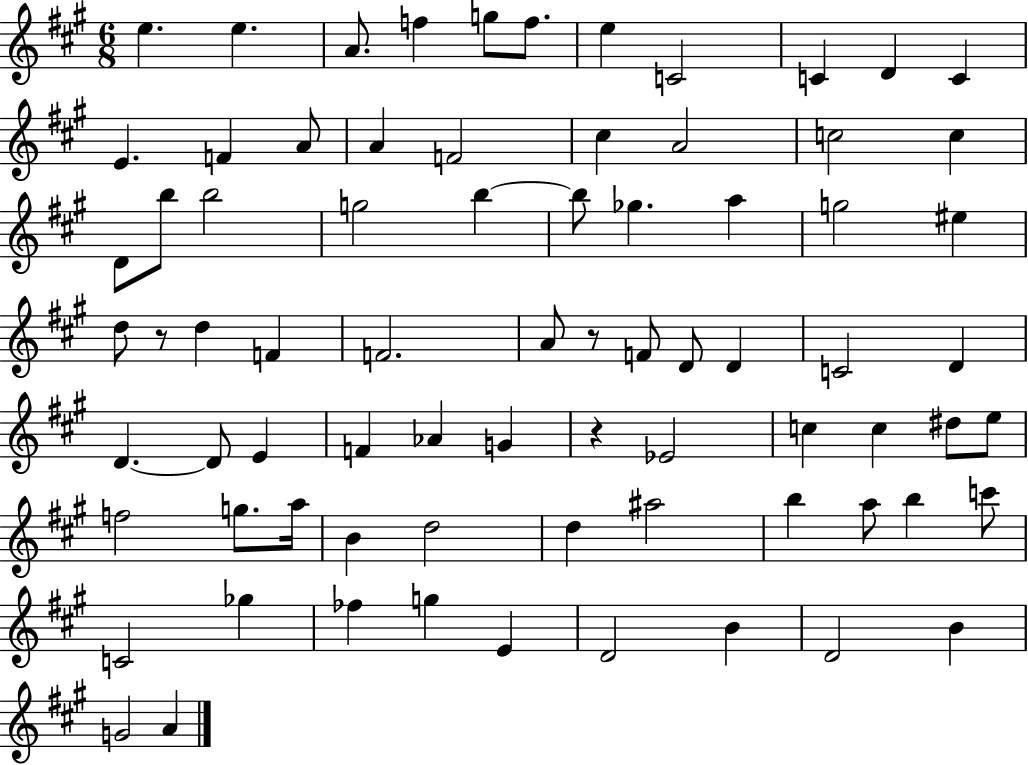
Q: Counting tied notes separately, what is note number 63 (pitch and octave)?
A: C4